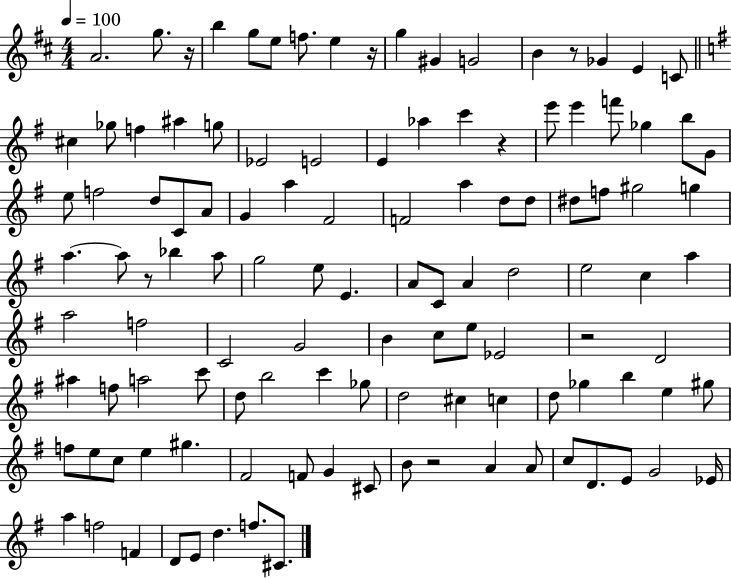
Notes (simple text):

A4/h. G5/e. R/s B5/q G5/e E5/e F5/e. E5/q R/s G5/q G#4/q G4/h B4/q R/e Gb4/q E4/q C4/e C#5/q Gb5/e F5/q A#5/q G5/e Eb4/h E4/h E4/q Ab5/q C6/q R/q E6/e E6/q F6/e Gb5/q B5/e G4/e E5/e F5/h D5/e C4/e A4/e G4/q A5/q F#4/h F4/h A5/q D5/e D5/e D#5/e F5/e G#5/h G5/q A5/q. A5/e R/e Bb5/q A5/e G5/h E5/e E4/q. A4/e C4/e A4/q D5/h E5/h C5/q A5/q A5/h F5/h C4/h G4/h B4/q C5/e E5/e Eb4/h R/h D4/h A#5/q F5/e A5/h C6/e D5/e B5/h C6/q Gb5/e D5/h C#5/q C5/q D5/e Gb5/q B5/q E5/q G#5/e F5/e E5/e C5/e E5/q G#5/q. F#4/h F4/e G4/q C#4/e B4/e R/h A4/q A4/e C5/e D4/e. E4/e G4/h Eb4/s A5/q F5/h F4/q D4/e E4/e D5/q. F5/e. C#4/e.